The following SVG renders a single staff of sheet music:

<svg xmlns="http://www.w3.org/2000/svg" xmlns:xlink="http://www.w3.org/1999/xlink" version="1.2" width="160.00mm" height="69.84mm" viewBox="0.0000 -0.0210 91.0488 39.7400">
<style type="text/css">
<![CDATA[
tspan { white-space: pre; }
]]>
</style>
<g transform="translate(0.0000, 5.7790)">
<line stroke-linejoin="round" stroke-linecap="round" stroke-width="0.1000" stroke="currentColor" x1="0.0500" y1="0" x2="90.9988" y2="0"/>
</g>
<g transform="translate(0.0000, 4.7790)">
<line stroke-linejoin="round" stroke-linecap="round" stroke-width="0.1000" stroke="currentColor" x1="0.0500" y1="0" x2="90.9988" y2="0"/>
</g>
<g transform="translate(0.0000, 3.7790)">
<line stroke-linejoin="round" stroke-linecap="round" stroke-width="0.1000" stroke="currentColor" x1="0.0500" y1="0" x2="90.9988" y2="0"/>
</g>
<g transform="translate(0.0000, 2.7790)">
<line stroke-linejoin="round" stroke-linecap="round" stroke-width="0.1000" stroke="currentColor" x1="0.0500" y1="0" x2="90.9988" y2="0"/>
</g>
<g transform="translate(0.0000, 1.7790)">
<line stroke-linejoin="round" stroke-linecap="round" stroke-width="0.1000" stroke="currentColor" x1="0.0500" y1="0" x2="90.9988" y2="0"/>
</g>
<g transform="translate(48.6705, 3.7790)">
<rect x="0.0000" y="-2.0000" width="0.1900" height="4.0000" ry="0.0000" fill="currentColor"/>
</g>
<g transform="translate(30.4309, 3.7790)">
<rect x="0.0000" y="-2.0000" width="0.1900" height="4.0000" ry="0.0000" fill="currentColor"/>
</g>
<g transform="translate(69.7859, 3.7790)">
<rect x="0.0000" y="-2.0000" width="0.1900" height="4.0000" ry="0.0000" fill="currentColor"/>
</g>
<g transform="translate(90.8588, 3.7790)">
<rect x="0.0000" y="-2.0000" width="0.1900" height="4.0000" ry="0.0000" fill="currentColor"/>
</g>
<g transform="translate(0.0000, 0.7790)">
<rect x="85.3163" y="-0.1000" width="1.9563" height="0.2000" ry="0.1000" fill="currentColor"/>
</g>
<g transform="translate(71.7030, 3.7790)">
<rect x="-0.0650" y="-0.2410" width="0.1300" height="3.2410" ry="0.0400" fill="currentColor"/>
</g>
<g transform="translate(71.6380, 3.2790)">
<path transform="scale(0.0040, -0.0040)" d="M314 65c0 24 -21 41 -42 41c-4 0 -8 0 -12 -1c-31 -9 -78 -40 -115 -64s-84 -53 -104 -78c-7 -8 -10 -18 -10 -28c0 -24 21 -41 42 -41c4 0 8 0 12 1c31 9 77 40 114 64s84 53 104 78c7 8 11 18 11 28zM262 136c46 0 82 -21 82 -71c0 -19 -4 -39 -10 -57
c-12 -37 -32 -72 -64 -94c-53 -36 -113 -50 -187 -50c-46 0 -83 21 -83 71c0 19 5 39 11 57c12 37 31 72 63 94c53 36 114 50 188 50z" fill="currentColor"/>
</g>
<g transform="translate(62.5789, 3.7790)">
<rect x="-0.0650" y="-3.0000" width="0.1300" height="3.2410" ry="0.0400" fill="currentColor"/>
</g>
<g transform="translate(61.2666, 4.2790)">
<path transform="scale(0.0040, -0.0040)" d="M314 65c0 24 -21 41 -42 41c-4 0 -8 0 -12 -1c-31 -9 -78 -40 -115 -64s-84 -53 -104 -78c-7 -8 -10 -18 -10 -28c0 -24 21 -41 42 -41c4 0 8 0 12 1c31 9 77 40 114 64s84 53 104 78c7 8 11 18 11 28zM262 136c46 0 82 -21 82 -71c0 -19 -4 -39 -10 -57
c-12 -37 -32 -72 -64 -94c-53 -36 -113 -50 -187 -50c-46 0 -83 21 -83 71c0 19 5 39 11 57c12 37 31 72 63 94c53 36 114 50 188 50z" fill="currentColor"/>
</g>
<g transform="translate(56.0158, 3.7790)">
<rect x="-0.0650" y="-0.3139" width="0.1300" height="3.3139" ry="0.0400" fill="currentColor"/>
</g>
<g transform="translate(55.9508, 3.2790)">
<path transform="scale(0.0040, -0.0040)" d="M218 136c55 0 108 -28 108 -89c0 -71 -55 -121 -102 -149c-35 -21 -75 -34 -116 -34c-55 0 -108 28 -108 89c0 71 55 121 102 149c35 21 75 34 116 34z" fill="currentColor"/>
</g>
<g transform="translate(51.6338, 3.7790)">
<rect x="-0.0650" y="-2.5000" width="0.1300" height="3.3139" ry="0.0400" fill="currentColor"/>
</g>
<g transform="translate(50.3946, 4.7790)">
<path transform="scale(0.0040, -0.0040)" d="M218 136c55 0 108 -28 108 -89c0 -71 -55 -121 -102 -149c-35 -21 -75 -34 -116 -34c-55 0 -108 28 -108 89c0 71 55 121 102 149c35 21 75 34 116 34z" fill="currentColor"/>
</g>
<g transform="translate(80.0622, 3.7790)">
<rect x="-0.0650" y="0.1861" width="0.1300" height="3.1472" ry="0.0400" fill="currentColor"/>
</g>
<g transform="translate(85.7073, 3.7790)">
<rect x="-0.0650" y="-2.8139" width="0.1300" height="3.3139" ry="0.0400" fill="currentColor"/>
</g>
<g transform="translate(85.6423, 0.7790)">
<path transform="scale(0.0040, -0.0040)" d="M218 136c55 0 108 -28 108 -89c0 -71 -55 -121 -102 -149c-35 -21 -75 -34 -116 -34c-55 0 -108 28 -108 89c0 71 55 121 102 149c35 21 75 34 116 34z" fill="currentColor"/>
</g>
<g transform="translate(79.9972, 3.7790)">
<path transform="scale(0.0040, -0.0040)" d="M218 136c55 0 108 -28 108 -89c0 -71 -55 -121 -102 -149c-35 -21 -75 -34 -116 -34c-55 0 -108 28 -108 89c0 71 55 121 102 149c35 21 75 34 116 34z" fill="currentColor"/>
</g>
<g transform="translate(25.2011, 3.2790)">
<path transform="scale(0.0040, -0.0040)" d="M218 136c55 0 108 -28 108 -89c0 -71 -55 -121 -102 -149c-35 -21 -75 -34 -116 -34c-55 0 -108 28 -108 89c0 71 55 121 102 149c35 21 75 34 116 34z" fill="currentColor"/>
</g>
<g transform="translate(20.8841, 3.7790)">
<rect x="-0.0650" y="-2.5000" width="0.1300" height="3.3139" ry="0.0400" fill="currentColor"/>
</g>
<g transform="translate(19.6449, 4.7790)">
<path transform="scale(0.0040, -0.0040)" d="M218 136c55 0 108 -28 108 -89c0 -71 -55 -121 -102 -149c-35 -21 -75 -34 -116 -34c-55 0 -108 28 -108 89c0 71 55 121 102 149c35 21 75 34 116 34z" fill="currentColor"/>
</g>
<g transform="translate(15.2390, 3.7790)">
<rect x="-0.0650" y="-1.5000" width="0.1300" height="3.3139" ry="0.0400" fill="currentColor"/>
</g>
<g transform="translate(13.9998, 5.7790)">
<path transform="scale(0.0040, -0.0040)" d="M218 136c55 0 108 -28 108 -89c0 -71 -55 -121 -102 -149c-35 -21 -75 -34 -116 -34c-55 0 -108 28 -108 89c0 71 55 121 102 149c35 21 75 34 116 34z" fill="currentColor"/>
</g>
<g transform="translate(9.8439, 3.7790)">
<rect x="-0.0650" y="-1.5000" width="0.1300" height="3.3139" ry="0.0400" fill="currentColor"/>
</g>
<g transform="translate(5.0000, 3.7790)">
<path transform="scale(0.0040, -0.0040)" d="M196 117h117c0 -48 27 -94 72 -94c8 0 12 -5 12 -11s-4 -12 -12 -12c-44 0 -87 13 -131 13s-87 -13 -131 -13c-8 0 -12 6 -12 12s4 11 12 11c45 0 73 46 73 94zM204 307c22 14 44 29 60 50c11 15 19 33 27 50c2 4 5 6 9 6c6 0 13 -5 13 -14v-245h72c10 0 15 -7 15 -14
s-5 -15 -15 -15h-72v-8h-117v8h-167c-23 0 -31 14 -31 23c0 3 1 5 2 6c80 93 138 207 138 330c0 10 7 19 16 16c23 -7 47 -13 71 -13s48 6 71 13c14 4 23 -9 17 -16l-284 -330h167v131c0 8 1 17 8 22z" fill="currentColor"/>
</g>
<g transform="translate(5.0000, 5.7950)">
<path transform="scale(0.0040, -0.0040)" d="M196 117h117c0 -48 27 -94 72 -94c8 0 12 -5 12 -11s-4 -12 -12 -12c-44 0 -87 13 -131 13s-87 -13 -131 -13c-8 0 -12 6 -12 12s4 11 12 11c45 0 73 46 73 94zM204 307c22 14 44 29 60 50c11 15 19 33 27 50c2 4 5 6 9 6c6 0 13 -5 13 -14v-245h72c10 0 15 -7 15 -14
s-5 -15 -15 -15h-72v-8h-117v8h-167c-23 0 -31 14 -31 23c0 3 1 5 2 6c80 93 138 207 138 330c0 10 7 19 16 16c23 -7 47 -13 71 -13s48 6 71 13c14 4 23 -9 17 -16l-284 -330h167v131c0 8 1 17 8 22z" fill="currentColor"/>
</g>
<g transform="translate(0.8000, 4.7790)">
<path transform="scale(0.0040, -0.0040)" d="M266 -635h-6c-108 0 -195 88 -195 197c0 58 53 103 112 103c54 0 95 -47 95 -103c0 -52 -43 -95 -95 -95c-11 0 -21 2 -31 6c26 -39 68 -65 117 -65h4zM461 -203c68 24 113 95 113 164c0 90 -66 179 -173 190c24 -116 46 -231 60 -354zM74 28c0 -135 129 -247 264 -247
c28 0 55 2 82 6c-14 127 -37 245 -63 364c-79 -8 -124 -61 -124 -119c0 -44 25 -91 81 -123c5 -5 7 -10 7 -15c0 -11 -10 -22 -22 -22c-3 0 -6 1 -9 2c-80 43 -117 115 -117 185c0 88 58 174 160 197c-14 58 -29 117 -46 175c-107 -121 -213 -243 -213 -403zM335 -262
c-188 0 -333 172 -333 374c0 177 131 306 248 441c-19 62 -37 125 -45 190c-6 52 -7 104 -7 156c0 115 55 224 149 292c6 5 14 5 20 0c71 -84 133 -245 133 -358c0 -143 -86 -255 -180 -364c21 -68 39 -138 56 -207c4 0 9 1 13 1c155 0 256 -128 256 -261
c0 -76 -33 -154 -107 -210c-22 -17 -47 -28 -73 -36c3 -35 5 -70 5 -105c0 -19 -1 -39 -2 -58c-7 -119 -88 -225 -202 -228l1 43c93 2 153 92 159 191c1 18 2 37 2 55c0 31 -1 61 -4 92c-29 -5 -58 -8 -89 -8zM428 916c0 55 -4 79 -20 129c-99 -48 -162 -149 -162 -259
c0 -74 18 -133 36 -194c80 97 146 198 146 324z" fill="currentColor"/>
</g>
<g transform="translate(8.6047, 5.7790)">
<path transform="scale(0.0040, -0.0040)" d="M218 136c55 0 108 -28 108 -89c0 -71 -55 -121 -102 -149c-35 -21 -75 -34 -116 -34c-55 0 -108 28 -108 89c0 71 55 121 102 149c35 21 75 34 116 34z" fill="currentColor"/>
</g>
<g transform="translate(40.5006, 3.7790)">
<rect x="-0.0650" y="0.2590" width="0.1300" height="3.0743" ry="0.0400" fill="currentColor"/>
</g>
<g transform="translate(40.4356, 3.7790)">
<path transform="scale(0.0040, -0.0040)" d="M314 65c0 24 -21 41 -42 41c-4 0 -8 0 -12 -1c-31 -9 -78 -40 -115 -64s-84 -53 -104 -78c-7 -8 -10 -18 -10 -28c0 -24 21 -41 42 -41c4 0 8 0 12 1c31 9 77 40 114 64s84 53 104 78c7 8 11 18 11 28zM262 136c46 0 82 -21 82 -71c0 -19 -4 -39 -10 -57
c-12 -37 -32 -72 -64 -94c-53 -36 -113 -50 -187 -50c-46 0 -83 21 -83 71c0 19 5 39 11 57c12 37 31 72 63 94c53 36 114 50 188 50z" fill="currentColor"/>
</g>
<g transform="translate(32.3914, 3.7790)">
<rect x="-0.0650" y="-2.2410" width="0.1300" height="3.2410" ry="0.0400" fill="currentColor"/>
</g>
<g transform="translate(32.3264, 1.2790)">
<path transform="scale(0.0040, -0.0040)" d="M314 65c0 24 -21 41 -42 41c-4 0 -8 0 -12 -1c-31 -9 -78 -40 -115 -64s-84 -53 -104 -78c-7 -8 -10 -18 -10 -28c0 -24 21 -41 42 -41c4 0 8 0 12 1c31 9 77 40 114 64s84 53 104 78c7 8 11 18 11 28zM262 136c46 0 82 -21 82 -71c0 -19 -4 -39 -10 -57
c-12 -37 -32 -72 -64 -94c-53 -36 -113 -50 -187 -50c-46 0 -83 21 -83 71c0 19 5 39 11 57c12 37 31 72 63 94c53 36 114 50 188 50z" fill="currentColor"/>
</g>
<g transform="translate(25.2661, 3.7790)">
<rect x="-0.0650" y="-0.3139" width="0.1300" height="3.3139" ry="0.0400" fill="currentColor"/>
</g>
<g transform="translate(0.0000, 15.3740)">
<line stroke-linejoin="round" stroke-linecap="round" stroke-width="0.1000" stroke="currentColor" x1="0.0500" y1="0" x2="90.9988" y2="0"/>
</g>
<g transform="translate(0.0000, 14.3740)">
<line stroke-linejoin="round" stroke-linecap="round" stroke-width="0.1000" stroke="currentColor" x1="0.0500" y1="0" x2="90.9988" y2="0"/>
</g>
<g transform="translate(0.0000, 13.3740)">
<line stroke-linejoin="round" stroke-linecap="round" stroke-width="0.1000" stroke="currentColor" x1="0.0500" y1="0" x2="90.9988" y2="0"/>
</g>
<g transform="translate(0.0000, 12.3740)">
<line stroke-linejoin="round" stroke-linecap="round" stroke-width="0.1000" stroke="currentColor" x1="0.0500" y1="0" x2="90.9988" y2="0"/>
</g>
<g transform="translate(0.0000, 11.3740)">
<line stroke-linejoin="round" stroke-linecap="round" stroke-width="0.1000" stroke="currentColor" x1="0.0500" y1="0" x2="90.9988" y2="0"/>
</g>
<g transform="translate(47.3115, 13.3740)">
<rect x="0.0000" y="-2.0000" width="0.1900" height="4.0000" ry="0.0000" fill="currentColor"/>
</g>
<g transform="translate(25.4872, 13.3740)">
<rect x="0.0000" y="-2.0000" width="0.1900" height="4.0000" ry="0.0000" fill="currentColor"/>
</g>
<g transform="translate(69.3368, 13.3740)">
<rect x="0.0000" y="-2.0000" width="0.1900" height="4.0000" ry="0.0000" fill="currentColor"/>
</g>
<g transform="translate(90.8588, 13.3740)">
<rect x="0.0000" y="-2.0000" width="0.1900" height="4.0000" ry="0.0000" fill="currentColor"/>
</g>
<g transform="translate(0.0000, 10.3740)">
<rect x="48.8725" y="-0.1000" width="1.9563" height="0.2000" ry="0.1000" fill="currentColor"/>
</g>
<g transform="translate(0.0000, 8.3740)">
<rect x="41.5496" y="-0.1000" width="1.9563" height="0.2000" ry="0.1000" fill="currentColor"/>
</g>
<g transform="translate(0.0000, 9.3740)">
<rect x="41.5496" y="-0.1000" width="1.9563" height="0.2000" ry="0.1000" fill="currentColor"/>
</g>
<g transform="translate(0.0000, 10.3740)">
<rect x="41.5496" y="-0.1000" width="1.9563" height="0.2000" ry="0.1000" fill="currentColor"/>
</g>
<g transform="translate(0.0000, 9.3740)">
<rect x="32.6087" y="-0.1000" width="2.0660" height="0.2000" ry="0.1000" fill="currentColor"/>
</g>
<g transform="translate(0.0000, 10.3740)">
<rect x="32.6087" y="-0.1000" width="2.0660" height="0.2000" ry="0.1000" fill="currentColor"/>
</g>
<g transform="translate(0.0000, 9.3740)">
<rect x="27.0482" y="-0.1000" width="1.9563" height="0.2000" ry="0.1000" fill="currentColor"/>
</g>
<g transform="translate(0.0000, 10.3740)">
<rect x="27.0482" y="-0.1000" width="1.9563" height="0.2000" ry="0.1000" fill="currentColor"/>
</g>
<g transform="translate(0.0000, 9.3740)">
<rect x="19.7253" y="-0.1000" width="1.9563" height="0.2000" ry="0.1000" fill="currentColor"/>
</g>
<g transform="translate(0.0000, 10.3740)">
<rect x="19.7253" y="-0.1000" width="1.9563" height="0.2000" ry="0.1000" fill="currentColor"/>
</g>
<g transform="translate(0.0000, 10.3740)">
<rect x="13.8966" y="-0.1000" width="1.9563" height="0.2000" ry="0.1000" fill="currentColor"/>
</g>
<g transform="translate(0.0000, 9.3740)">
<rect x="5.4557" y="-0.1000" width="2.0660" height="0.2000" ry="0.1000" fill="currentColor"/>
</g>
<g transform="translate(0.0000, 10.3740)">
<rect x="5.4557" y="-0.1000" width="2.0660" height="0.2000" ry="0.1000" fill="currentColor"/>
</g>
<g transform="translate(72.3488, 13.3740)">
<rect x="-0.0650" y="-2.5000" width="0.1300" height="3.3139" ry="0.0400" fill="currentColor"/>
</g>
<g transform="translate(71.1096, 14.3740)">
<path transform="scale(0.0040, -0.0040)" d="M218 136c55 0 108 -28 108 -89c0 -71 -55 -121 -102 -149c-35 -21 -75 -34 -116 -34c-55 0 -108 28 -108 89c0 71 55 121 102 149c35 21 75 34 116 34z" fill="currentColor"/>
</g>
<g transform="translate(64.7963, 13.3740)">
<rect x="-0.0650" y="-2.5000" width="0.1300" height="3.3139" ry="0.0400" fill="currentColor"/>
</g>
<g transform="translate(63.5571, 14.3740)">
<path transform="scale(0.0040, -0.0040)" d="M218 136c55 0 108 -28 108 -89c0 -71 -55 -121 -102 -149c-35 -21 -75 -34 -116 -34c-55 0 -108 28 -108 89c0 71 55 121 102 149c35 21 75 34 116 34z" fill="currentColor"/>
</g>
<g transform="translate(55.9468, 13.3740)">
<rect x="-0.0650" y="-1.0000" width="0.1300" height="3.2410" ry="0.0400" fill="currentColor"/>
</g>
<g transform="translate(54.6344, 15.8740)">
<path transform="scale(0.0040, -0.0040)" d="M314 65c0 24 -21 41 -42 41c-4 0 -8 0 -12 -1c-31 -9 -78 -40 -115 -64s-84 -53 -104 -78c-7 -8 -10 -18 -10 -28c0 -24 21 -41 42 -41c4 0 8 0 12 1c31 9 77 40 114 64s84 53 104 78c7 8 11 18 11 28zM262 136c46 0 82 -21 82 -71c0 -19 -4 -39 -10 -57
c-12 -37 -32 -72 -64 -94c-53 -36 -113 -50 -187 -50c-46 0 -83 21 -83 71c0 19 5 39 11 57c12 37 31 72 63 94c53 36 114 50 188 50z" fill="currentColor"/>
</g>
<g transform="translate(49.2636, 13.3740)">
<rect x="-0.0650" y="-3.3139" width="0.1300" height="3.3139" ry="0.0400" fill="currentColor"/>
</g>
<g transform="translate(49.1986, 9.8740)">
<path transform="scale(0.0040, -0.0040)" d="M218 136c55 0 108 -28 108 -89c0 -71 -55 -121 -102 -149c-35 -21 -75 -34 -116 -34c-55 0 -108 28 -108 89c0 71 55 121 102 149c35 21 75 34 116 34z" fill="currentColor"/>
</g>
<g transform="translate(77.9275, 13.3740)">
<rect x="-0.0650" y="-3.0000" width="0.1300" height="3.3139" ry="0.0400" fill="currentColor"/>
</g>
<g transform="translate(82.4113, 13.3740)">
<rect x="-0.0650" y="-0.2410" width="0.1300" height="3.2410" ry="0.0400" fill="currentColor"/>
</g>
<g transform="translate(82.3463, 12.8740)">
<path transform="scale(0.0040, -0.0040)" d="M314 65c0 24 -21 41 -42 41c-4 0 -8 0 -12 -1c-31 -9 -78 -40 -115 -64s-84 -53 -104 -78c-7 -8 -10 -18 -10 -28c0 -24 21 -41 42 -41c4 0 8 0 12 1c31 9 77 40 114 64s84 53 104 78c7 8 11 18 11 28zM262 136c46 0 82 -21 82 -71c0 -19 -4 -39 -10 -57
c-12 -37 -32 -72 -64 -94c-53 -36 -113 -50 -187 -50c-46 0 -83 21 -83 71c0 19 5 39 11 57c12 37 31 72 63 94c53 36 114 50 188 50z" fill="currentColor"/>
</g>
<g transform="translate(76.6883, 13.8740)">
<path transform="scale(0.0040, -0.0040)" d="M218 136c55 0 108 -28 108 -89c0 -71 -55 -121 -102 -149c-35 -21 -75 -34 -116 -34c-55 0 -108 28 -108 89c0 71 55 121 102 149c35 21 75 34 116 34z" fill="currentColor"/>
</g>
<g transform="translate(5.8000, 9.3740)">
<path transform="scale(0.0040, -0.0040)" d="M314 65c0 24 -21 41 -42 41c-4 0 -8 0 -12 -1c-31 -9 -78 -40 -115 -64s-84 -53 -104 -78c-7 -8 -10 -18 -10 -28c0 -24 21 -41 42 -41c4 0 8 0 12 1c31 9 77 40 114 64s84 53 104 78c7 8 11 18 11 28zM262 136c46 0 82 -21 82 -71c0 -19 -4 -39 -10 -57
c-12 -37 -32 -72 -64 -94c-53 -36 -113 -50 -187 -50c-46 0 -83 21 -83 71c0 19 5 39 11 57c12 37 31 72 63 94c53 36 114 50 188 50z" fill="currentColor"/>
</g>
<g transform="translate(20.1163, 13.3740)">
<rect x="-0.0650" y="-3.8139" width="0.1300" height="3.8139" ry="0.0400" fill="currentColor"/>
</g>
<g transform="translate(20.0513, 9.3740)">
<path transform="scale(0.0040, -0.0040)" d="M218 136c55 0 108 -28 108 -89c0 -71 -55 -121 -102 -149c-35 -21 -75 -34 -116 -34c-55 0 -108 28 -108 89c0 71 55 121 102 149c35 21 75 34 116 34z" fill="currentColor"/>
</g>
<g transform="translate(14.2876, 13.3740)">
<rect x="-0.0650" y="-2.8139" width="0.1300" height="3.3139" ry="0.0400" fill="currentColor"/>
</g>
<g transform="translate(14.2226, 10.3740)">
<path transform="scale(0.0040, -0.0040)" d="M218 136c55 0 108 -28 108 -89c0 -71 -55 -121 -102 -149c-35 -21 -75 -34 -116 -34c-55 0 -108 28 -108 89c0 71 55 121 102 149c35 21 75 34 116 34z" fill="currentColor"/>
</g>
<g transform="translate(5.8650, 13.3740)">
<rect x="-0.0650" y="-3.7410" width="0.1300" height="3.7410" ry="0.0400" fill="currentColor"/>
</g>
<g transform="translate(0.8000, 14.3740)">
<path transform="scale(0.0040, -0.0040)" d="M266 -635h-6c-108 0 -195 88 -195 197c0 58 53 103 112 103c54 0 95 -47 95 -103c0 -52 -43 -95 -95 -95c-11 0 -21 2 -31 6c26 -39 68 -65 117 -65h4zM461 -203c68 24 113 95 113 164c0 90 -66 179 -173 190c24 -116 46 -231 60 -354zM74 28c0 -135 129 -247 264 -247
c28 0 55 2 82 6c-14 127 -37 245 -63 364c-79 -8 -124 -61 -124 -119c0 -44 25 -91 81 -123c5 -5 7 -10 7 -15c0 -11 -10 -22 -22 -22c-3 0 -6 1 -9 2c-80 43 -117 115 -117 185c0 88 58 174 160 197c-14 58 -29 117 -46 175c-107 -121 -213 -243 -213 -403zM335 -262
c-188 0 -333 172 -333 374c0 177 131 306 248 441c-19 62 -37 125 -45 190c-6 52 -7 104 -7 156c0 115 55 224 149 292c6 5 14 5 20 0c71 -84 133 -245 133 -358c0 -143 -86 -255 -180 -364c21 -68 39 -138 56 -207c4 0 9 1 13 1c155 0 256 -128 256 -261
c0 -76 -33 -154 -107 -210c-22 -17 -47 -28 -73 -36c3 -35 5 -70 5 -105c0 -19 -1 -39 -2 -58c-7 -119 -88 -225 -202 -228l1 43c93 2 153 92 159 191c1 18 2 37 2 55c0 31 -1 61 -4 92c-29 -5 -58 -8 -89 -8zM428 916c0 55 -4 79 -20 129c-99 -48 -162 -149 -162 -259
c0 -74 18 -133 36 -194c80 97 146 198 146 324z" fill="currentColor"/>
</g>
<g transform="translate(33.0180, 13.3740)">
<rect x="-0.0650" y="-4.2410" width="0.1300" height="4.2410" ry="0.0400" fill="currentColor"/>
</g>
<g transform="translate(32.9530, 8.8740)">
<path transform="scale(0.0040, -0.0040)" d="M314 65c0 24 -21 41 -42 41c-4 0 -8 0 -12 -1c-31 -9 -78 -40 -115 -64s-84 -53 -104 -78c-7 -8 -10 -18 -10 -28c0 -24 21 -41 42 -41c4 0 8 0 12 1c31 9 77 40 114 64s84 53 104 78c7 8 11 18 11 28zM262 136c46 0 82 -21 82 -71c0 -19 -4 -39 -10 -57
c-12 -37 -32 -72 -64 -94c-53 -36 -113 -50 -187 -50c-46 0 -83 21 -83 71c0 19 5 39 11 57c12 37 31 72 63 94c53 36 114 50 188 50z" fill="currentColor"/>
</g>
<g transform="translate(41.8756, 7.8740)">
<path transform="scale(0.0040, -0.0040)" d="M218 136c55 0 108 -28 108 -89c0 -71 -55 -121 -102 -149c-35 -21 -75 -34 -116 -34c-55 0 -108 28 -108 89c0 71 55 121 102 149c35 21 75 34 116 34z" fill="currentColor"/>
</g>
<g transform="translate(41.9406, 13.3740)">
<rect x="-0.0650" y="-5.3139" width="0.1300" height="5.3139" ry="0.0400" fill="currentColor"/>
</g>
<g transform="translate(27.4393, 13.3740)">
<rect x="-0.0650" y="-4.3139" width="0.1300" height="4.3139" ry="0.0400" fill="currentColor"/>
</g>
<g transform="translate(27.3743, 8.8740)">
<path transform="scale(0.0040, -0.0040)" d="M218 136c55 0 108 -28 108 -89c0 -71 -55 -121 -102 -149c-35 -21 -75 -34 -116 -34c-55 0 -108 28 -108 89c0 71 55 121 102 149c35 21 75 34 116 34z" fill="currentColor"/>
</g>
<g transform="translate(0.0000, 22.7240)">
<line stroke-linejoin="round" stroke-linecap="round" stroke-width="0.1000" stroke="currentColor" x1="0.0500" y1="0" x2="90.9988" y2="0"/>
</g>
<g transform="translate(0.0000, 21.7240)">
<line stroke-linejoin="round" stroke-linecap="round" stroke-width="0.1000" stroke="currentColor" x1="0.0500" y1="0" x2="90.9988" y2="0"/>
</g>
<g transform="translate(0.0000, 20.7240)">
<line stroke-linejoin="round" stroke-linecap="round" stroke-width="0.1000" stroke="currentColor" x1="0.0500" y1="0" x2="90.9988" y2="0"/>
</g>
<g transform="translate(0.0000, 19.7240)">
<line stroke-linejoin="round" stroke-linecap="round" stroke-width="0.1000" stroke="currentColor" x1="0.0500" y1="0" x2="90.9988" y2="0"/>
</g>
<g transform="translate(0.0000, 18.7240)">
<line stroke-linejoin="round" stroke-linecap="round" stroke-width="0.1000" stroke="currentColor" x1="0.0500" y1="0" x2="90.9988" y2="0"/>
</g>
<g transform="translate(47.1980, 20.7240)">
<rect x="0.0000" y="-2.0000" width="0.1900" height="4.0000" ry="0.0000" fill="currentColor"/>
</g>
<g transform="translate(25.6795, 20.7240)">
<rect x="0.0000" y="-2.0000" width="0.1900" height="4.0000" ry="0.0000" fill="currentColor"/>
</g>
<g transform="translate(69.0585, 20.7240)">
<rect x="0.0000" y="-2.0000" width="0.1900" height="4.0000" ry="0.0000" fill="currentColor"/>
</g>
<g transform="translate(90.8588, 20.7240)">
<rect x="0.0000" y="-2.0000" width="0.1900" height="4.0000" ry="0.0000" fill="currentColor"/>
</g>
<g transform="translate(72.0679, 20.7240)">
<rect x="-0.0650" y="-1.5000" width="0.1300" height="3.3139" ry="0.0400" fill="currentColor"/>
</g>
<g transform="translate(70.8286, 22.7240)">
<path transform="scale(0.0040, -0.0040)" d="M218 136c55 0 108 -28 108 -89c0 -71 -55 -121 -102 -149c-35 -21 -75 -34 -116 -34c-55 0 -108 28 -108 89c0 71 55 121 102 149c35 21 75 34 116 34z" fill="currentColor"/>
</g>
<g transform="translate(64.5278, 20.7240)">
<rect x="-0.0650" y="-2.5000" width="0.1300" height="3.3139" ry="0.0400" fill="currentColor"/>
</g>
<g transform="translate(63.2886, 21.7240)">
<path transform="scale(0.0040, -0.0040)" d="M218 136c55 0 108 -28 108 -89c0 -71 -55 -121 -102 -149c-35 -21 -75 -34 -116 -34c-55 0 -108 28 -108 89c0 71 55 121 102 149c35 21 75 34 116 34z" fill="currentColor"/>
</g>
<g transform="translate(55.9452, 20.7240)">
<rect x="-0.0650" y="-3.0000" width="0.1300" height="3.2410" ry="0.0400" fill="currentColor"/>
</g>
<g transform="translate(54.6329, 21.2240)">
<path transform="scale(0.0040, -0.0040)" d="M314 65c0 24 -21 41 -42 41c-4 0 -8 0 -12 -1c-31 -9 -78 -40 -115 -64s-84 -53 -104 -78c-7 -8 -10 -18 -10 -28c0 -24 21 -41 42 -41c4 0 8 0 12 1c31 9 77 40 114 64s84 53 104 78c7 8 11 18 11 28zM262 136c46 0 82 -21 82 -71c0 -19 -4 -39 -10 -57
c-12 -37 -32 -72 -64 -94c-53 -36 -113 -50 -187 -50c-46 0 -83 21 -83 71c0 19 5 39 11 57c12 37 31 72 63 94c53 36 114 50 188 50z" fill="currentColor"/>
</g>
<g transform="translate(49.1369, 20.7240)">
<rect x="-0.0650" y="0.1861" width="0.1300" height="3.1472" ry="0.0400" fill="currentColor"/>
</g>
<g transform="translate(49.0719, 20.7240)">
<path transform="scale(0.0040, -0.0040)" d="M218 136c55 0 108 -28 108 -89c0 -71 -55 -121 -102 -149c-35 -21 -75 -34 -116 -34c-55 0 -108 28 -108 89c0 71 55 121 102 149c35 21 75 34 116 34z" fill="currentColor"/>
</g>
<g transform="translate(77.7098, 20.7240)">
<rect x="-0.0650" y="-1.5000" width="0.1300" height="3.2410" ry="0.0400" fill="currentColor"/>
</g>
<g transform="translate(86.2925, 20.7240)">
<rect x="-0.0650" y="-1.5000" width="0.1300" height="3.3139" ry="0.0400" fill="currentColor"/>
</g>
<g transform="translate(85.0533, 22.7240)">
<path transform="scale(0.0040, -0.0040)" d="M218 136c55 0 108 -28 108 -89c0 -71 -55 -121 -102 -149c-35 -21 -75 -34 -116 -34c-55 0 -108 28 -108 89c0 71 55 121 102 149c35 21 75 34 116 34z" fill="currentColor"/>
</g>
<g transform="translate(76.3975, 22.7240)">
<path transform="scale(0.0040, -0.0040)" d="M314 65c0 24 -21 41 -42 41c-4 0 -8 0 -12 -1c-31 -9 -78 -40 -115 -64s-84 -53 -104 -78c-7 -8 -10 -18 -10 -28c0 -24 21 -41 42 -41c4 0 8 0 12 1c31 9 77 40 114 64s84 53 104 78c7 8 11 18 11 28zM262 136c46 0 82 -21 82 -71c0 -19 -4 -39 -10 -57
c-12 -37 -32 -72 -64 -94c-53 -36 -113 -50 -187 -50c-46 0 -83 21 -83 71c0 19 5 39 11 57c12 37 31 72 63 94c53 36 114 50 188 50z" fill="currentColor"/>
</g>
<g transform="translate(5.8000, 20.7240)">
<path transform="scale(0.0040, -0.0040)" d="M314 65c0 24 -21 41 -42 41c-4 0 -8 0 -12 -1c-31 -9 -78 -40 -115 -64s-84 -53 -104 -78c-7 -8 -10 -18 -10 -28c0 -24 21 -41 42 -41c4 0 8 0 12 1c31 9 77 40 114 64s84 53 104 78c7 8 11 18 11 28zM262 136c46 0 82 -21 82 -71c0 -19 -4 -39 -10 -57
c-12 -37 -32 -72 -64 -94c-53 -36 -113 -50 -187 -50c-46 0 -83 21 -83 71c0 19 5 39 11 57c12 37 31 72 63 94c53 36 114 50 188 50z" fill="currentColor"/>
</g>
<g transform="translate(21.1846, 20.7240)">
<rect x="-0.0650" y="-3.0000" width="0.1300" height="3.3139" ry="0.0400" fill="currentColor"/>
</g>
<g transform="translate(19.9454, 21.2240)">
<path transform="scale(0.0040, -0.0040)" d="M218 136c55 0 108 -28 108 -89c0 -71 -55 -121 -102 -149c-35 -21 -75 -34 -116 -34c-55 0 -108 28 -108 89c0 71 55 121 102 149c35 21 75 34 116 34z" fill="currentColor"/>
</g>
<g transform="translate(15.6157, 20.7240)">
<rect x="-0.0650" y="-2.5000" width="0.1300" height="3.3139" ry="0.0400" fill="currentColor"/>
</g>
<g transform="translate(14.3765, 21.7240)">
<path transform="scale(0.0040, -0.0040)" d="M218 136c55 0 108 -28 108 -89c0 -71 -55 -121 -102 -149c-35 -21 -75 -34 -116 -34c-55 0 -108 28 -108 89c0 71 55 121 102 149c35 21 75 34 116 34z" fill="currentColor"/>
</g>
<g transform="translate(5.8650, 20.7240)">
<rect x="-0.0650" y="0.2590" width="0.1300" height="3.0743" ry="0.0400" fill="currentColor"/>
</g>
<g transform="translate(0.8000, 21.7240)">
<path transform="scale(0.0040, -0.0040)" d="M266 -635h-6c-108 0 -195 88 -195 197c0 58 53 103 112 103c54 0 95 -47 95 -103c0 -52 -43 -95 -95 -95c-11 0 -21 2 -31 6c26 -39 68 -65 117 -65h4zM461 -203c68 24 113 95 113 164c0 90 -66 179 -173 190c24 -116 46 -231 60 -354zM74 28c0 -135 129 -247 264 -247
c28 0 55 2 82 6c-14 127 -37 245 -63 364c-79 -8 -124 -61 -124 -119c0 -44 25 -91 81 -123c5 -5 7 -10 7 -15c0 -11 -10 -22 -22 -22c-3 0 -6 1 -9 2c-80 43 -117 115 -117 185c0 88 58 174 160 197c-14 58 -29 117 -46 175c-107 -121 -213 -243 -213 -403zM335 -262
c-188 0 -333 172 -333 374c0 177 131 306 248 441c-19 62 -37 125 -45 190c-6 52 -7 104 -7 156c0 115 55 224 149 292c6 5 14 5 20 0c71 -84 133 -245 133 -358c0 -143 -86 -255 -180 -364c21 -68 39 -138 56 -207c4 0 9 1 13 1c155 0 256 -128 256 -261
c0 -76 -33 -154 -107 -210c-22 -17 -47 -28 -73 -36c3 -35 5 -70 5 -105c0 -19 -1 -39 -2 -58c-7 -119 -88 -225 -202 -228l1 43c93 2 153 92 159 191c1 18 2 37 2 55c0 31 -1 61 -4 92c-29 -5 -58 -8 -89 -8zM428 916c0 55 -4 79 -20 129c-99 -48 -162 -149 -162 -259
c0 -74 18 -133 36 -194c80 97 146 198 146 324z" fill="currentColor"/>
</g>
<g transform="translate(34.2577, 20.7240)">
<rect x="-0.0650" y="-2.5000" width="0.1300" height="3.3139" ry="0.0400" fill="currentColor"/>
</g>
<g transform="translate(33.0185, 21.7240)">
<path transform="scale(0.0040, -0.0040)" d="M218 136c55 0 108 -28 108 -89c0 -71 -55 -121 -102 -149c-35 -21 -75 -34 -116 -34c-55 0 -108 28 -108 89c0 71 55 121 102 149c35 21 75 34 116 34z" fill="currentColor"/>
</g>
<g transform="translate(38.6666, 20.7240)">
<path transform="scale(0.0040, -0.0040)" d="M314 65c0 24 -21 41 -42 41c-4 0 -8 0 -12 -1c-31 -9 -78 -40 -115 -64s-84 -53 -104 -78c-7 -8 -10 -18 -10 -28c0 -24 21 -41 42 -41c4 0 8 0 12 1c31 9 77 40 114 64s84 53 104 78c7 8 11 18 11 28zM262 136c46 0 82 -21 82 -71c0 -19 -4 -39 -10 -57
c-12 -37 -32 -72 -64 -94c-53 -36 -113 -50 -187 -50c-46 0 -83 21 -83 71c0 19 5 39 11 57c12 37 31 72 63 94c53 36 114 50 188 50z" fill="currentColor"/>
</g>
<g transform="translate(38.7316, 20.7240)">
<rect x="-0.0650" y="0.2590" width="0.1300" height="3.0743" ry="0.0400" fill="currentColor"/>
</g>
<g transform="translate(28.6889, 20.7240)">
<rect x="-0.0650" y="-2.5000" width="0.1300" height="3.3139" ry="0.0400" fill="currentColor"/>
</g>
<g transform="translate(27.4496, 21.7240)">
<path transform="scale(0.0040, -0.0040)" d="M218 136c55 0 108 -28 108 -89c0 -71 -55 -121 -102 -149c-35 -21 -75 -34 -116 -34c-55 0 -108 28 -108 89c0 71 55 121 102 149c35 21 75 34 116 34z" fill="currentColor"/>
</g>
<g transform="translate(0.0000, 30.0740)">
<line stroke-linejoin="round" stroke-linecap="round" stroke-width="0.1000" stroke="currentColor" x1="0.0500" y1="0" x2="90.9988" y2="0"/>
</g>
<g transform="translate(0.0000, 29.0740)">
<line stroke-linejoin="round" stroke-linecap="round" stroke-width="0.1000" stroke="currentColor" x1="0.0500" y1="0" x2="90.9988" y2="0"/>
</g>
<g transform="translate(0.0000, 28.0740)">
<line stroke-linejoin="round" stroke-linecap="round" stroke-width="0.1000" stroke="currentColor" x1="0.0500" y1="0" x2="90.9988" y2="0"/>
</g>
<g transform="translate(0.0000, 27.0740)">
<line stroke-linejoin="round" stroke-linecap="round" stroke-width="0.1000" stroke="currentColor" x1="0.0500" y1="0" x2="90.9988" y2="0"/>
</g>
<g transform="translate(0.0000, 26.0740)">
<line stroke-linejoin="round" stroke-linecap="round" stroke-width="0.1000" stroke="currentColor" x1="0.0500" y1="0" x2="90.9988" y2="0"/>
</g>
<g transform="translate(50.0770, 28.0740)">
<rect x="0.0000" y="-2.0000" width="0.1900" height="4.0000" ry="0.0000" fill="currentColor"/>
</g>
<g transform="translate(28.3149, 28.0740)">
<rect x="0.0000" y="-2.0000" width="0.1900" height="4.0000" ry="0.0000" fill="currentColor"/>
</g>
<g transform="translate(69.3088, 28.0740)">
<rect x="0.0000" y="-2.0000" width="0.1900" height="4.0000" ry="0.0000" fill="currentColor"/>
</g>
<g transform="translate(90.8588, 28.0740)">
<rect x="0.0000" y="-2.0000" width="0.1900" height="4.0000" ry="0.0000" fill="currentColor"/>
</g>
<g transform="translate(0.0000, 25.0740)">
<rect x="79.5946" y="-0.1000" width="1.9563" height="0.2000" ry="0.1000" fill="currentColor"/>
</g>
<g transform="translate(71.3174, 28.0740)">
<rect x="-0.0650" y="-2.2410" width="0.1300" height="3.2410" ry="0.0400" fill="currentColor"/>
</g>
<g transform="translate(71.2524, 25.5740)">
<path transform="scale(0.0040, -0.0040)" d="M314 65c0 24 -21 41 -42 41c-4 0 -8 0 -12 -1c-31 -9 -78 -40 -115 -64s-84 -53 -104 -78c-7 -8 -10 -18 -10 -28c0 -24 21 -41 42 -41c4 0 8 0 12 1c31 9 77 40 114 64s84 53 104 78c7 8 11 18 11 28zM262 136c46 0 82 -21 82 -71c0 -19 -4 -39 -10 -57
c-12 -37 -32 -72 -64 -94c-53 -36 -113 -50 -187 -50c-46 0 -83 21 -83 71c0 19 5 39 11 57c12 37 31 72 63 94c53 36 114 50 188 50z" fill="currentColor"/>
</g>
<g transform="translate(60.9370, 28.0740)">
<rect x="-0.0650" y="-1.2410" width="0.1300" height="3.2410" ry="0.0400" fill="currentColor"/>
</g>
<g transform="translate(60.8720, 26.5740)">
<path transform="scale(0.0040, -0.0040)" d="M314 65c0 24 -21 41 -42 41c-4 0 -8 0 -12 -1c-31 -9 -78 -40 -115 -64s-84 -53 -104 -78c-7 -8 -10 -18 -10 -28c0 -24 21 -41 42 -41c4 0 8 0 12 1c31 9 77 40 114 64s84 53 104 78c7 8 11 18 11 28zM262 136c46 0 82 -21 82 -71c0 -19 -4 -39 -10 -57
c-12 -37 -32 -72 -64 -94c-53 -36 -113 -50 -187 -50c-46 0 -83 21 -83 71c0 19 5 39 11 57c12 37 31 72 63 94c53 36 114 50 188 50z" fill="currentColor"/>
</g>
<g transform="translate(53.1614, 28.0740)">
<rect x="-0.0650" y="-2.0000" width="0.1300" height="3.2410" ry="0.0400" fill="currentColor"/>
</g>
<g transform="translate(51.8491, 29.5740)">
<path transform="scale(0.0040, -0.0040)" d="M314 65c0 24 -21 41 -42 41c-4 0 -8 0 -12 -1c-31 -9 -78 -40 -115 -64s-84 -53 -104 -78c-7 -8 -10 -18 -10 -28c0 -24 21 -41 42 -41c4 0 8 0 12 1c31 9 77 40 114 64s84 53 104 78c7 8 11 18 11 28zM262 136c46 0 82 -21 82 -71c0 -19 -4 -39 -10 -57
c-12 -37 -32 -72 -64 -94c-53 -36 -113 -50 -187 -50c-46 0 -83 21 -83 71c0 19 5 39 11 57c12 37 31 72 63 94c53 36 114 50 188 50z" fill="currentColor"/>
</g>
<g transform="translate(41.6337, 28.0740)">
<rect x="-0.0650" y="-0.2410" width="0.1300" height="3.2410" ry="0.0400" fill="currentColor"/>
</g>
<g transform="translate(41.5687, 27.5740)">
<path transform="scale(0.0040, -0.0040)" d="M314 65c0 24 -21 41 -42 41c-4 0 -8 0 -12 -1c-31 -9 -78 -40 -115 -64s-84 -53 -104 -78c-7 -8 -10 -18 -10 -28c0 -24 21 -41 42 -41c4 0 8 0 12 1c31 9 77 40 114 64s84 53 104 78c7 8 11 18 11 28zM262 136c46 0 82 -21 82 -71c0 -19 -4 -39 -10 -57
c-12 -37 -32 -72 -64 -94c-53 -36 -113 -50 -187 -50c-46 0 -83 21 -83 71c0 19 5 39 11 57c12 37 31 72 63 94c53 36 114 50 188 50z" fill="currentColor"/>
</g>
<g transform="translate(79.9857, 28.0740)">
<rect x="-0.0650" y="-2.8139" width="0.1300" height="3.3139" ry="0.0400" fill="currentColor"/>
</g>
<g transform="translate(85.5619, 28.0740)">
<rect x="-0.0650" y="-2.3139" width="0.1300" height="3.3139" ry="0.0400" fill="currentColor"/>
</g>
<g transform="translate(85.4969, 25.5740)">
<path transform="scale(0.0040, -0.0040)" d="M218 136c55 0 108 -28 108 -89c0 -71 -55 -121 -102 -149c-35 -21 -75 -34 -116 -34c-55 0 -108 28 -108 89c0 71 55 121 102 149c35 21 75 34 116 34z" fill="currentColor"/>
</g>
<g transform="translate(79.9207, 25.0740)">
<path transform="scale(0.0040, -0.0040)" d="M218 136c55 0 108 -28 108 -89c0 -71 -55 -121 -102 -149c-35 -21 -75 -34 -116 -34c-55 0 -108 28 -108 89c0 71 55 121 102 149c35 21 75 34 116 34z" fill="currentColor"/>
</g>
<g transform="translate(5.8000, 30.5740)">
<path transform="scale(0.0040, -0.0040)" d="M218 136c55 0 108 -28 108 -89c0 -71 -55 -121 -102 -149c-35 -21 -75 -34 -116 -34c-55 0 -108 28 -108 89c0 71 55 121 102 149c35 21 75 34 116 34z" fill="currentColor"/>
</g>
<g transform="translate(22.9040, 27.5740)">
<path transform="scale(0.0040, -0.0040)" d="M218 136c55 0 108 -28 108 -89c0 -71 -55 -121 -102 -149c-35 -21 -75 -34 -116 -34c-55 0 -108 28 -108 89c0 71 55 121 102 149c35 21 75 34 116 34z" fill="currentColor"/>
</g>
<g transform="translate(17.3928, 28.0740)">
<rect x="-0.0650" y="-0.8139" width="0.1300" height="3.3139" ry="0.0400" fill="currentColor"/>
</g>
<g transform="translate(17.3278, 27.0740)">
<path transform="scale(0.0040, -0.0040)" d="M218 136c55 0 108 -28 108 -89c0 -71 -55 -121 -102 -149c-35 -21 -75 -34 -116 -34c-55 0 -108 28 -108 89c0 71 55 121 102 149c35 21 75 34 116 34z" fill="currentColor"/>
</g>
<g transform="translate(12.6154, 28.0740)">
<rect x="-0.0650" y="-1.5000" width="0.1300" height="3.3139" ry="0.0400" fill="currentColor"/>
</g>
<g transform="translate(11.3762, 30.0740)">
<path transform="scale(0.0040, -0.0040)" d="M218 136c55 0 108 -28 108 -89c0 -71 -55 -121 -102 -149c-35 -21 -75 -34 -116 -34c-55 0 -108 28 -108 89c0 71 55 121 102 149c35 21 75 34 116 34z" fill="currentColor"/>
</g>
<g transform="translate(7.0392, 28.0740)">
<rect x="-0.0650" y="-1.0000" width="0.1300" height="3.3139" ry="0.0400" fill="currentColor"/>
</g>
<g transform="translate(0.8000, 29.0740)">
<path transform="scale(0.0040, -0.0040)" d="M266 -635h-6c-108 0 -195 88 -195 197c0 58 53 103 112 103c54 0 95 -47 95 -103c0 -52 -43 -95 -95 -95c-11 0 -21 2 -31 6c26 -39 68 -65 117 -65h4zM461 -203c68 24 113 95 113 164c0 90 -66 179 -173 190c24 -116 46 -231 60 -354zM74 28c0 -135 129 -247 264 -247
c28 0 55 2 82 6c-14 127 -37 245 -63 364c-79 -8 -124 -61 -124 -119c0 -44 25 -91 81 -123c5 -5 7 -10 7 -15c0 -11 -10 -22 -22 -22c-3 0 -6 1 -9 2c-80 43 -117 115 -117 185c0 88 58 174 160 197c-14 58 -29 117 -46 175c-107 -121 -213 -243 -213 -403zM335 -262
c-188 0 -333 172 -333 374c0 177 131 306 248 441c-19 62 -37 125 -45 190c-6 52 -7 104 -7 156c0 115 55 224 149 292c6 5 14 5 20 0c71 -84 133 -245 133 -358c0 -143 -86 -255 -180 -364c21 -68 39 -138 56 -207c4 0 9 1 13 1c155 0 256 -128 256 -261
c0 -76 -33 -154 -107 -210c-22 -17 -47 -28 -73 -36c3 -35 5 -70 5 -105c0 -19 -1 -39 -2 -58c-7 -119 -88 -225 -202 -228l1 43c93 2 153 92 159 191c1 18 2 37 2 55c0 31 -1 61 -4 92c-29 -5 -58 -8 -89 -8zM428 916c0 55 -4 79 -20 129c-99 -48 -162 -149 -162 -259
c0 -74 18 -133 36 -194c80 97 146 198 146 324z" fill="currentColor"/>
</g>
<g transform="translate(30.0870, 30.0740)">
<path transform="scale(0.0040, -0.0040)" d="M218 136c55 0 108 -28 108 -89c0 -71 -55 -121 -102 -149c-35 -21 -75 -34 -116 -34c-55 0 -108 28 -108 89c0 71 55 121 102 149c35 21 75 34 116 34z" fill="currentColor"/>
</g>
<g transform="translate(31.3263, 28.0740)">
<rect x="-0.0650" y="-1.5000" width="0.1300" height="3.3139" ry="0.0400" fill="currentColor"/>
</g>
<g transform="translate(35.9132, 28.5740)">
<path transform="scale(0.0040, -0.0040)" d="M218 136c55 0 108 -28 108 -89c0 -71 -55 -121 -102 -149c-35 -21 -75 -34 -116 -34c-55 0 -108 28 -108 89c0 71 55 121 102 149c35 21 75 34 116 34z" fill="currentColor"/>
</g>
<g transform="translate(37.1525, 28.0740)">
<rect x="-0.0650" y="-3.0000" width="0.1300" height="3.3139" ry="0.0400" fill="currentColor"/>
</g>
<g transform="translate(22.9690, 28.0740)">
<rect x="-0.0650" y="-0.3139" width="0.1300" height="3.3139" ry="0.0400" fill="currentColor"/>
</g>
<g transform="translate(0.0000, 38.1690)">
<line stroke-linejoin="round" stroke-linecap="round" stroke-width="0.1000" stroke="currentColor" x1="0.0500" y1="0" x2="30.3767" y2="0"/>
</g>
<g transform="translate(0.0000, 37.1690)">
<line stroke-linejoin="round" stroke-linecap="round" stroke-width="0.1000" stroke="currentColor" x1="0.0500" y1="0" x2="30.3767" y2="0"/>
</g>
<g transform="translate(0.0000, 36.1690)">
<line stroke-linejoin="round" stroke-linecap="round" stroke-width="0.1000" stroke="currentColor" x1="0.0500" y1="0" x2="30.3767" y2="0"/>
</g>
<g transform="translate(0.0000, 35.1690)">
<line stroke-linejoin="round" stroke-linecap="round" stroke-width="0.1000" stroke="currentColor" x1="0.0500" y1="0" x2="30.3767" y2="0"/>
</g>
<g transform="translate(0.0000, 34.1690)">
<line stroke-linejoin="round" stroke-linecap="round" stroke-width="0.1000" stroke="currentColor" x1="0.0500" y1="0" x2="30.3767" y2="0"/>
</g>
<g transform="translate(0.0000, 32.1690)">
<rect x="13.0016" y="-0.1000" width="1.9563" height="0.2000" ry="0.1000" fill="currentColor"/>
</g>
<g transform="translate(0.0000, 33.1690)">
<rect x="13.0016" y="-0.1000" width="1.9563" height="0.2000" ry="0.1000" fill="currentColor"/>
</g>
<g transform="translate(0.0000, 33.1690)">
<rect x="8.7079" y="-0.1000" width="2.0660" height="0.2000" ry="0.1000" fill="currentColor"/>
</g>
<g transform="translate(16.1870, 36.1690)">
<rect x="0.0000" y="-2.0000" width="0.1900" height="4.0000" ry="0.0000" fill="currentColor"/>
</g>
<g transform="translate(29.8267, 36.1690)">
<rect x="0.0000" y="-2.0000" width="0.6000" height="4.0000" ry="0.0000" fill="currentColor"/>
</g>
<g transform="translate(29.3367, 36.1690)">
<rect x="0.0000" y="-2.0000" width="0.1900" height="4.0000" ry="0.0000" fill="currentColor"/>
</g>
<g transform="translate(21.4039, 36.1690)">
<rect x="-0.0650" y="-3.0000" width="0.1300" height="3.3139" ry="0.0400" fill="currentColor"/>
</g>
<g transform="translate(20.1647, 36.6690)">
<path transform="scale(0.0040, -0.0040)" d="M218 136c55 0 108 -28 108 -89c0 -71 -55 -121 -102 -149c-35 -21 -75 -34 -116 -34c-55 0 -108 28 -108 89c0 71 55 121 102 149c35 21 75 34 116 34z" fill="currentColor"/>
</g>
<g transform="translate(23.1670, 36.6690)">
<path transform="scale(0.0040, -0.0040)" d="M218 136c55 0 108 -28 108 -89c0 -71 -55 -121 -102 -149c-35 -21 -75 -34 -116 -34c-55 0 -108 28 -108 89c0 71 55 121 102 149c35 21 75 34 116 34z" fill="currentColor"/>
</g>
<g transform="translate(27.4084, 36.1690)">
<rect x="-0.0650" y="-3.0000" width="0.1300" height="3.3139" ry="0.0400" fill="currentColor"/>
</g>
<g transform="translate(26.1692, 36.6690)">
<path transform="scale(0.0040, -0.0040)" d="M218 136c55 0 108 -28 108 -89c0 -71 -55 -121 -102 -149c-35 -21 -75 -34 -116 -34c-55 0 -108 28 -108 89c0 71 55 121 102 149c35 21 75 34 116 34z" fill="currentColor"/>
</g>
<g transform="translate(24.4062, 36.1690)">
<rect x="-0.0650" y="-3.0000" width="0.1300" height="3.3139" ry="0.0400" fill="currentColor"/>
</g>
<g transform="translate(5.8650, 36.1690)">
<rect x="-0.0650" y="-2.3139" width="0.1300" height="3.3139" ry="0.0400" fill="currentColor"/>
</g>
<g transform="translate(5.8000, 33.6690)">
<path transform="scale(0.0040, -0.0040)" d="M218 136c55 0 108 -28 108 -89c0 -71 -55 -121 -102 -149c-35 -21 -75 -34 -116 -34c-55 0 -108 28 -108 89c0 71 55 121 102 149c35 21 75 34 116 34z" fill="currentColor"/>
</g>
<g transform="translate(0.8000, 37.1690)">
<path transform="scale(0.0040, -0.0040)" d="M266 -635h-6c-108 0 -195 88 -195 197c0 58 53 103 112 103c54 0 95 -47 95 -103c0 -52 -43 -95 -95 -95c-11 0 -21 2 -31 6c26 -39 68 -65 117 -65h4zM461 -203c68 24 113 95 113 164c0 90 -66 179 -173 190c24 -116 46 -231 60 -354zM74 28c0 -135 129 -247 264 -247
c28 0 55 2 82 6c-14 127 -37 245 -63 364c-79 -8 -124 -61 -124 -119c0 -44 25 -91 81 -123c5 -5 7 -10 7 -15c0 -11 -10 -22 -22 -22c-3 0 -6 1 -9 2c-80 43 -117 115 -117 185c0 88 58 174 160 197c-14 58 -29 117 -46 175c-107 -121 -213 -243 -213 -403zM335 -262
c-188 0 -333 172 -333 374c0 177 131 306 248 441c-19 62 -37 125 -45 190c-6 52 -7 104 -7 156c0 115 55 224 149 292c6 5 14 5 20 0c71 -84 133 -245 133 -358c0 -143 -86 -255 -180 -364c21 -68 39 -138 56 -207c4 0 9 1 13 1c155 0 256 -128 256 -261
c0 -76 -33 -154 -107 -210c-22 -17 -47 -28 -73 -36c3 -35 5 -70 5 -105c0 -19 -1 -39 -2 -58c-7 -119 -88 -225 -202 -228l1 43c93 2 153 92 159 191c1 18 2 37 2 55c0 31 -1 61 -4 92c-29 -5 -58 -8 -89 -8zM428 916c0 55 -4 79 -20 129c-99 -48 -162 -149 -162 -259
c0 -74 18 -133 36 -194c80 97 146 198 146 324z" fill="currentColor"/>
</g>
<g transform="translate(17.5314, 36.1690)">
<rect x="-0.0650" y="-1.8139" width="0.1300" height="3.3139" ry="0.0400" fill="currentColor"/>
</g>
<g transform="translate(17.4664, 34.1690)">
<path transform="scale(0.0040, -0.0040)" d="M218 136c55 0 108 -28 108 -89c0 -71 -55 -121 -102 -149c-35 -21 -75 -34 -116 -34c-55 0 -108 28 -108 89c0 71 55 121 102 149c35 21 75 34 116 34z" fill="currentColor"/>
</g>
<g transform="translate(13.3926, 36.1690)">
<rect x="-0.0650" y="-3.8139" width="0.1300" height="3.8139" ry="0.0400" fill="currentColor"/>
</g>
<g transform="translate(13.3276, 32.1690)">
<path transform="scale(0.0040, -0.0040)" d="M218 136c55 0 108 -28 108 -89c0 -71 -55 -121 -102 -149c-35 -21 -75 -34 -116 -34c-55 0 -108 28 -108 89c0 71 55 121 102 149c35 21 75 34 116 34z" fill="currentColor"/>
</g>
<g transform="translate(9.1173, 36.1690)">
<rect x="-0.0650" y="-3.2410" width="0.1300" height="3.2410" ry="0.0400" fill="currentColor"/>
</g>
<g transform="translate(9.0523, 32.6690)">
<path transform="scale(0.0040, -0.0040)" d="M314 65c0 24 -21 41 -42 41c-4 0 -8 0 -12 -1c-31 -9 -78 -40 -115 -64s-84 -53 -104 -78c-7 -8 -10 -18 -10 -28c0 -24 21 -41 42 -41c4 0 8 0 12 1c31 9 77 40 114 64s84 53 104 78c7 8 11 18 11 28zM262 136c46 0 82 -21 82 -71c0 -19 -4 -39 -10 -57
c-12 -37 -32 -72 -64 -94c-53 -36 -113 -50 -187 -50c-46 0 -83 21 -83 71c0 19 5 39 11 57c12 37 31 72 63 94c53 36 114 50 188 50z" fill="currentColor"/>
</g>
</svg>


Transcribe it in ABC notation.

X:1
T:
M:4/4
L:1/8
K:C
E2 E2 G2 c2 | g4 B4 | G2 c2 A4 | c4 B2 a2 |
c'4 a2 c'2 | d'2 d'4 f'2 | b2 D4 G2 | G2 A2 c4 |
B4 G2 A2 | G2 G2 B4 | B2 A4 G2 | E2 E4 E2 |
D2 E2 d2 c2 | E2 A2 c4 | F4 e4 | g4 a2 g2 |
g2 b4 c'2 | f2 A2 A2 A2 |]